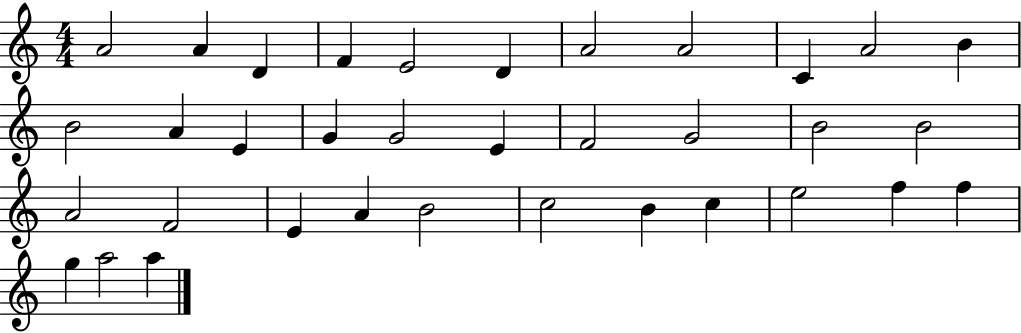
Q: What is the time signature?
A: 4/4